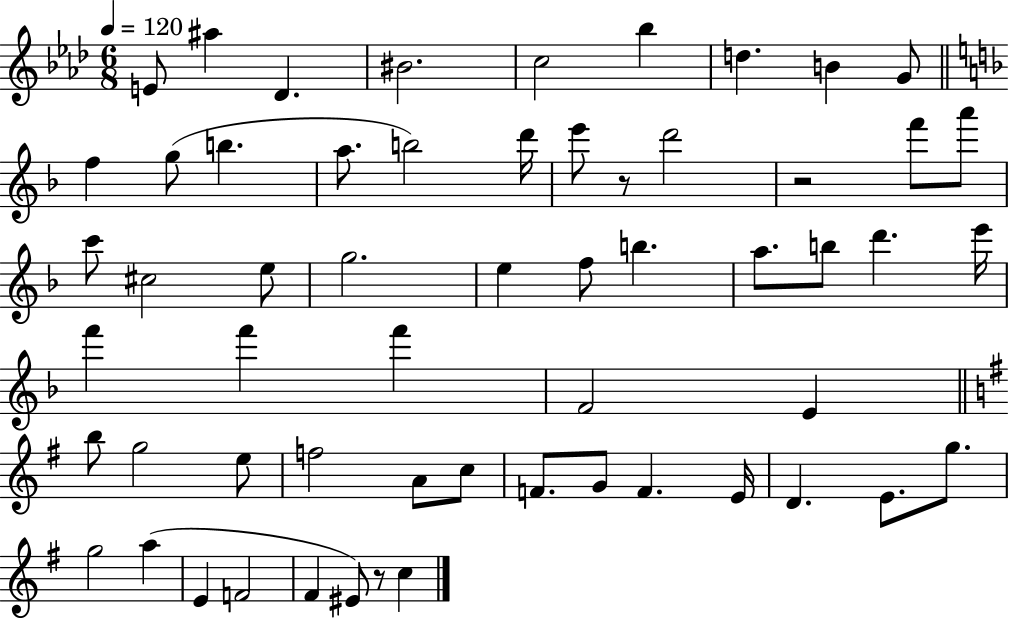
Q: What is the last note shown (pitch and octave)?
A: C5